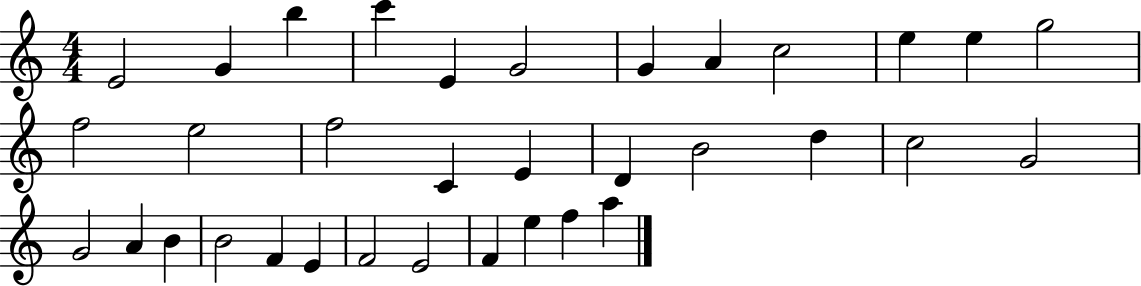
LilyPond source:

{
  \clef treble
  \numericTimeSignature
  \time 4/4
  \key c \major
  e'2 g'4 b''4 | c'''4 e'4 g'2 | g'4 a'4 c''2 | e''4 e''4 g''2 | \break f''2 e''2 | f''2 c'4 e'4 | d'4 b'2 d''4 | c''2 g'2 | \break g'2 a'4 b'4 | b'2 f'4 e'4 | f'2 e'2 | f'4 e''4 f''4 a''4 | \break \bar "|."
}